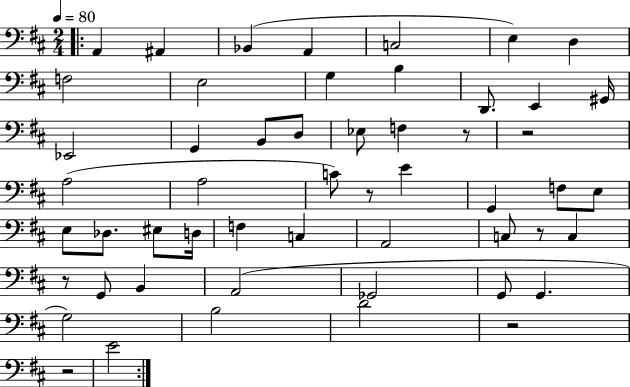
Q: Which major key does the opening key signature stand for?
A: D major